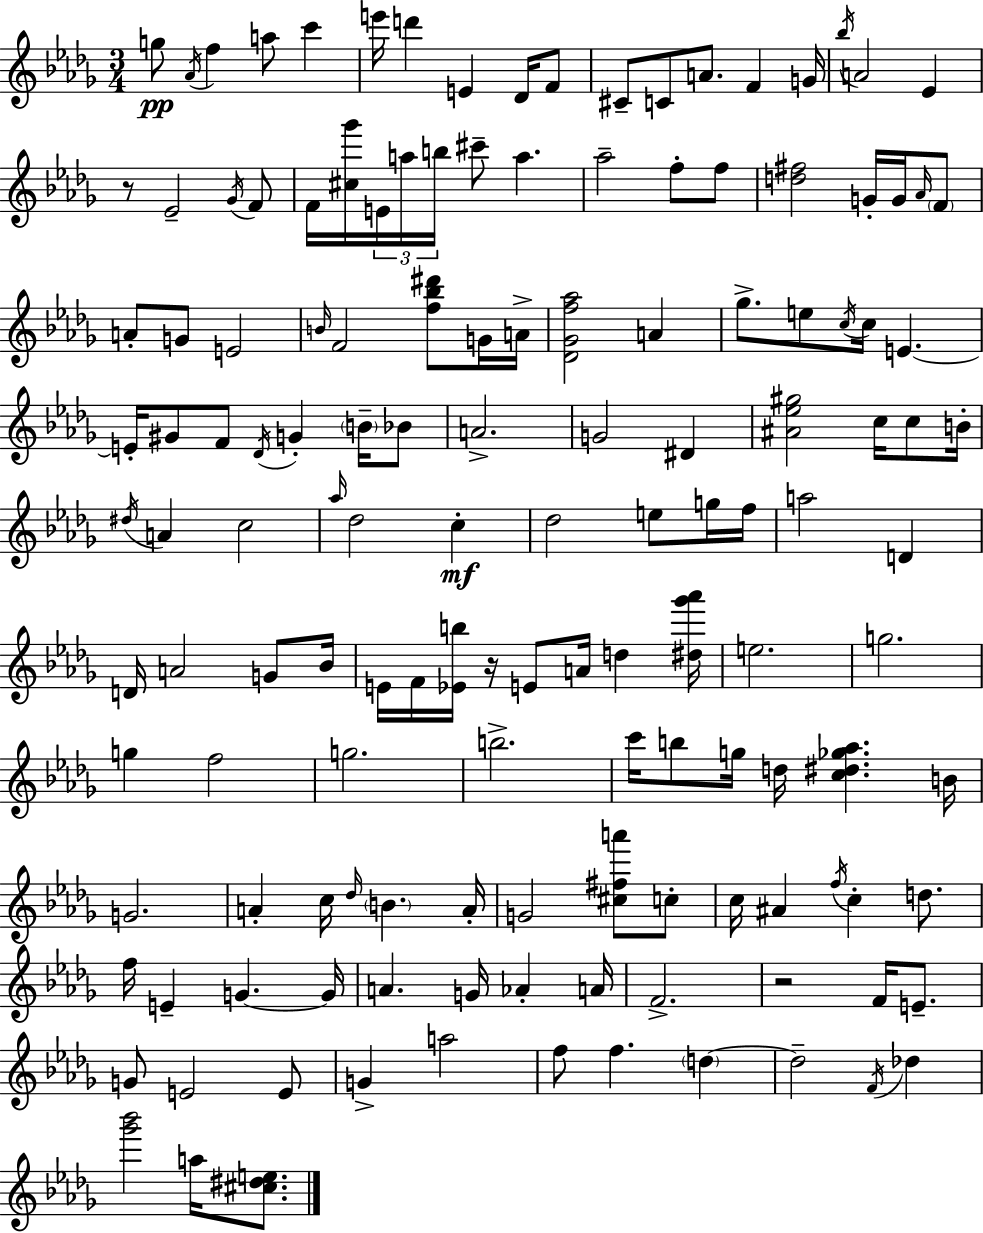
{
  \clef treble
  \numericTimeSignature
  \time 3/4
  \key bes \minor
  g''8\pp \acciaccatura { aes'16 } f''4 a''8 c'''4 | e'''16 d'''4 e'4 des'16 f'8 | cis'8-- c'8 a'8. f'4 g'16 | \acciaccatura { bes''16 } a'2 ees'4 | \break r8 ees'2-- \acciaccatura { ges'16 } f'8 | f'16 <cis'' ges'''>16 \tuplet 3/2 { e'16 a''16 b''16 } cis'''8-- a''4. | aes''2-- f''8-. f''8 | <d'' fis''>2 g'16-. g'16 \grace { aes'16 } \parenthesize f'8 | \break a'8-. g'8 e'2 | \grace { b'16 } f'2 <f'' bes'' dis'''>8 g'16 a'16-> | <des' ges' f'' aes''>2 a'4 | ges''8.-> e''8 \acciaccatura { c''16 } c''16 e'4.~ | \break e'16-. gis'8 f'8 \acciaccatura { des'16 } g'4-. \parenthesize b'16-- bes'8 | a'2.-> | g'2 dis'4 | <ais' ees'' gis''>2 c''16 c''8 b'16-. | \break \acciaccatura { dis''16 } a'4 c''2 | \grace { aes''16 } des''2 c''4-.\mf | des''2 e''8 g''16 f''16 | a''2 d'4 | \break d'16 a'2 g'8 bes'16 | e'16 f'16 <ees' b''>16 r16 e'8 a'16 d''4 <dis'' ges''' aes'''>16 | e''2. | g''2. | \break g''4 f''2 | g''2. | b''2.-> | c'''16 b''8 g''16 d''16 <c'' dis'' ges'' aes''>4. b'16 | \break g'2. | a'4-. c''16 \grace { des''16 } \parenthesize b'4. a'16-. | g'2 <cis'' fis'' a'''>8 c''8-. | c''16 ais'4 \acciaccatura { f''16 } c''4-. d''8. | \break f''16 e'4-- g'4.~ g'16 | a'4. g'16 aes'4-. a'16 | f'2.-> | r2 f'16 e'8.-- | \break g'8 e'2 e'8 | g'4-> a''2 | f''8 f''4. \parenthesize d''4~ | d''2-- \acciaccatura { f'16 } des''4 | \break <ges''' bes'''>2 a''16 <cis'' dis'' e''>8. | \bar "|."
}